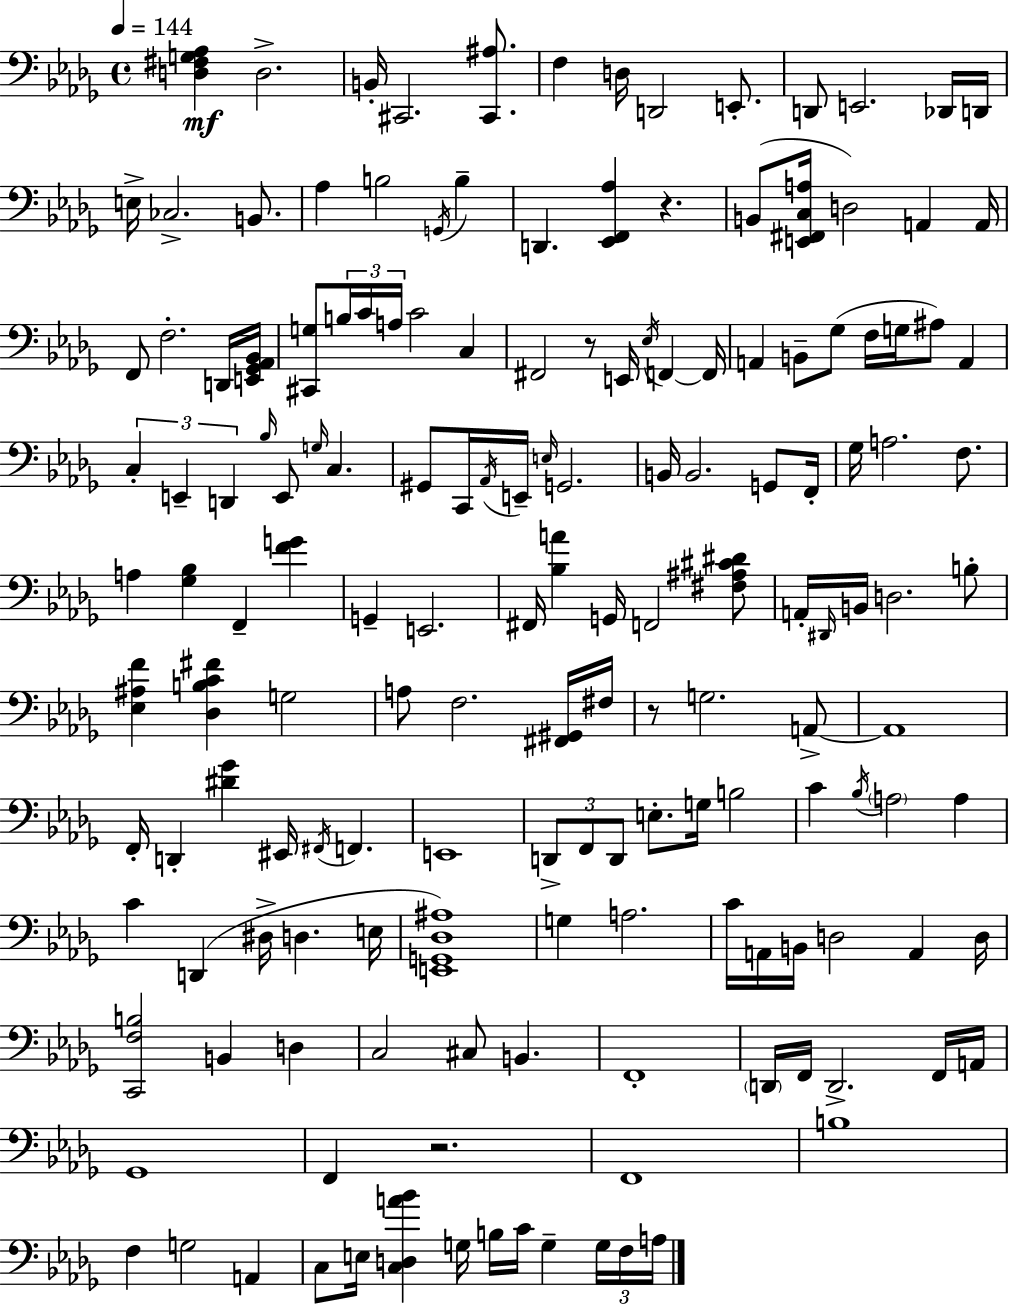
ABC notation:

X:1
T:
M:C
L:1/8
Q:1/4=144
K:Bbm clef=bass
!mf![=D,^F,=G,A,]2 !accent!=D,6 | .=B,,/2 ^C,,6 [^C,,^A,]3/2 | F,2 =D,/2 =D,,4 .=E,,3/2 | =D,, =E,,6 _D,,/2 =D,,/2 |
!accent!=E,/2 !accent!_C,6 =B,,3/2 | A,2 =B,4 {/=G,,/2} !tenuto!=B,2 | =D,,3 [E,,F,,A,]2 z3 | (=B,, [=E,,^F,,C,=A,]/2 =D,4) =A,,2 =A,,/2 |
F,, .F,6 =D,,/2 [=E,,G,,A,,B,,]/2 | [^C,,=G,] (3=B,/2 =C/2 =A,/2 =C4 =C,2 | ^F,,4 z =E,,/2 {/_E,/2} =F,,2- =F,,/2 | =A,,2 !tenuto!=B,, (G, F,/2 =G,/2 ^A,) =A,,2 |
(3.C,2 !tenuto!=E,,2 =D,,2 {B,/2} =E,, {=G,/2} C,3 | ^G,, C,,/2 {/A,,/2} !tenuto!=E,,/2 {=E,/2} =G,,6 | =B,,/2 =B,,6 =G,, .F,,/2 | G,/2 =A,6 F,3/2 |
=A,2 [G,B,]2 !tenuto!F,,2 [F=G]2 | !tenuto!=G,,2 =E,,6 | ^F,,/2 [B,=A]2 =G,,/2 =F,,4 [^F,^A,^C^D] | .=A,,/2 {^D,,/2} =B,,/2 =D,6 .=B, |
[E,^A,F]2 [D,=B,C^F]2 =G,4 | =A, F,6 [^F,,^G,,]/2 ^F,/2 | z =G,6 !accent!=A,,- | =A,,8 |
.F,,/2 .=D,,2 [^DG]2 ^E,,/2 {/^F,,/2} =F,,3 | =E,,8 | (3!accent!=D,, F,, =D,, .=E,3/2 =G,/2 =B,4 | C2 {/B,/2} =A,4 =A,2 |
C2 (=D,,2 !accent!^D,/2 =D,3 =E,/2 | [=E,,=G,,D,^A,]8) | =G,2 =A,6 | C/2 =A,,/2 =B,,/2 =D,4 =A,,2 =D,/2 |
[C,,F,=B,]4 =B,,2 =D,2 | C,4 ^C, =B,,3 | .F,,8 | =D,,/2 F,,/2 !accent!=D,,6 F,,/2 =A,,/2 |
G,,8 | F,,2 z6 | F,,8 | =B,8 |
F,2 =G,4 =A,,2 | C, =E,/2 [C,=D,=AB]2 =G,/2 =B,/2 C/2 !tenuto!=G,2 (3=G,/2 F,/2 =A,/2 |]